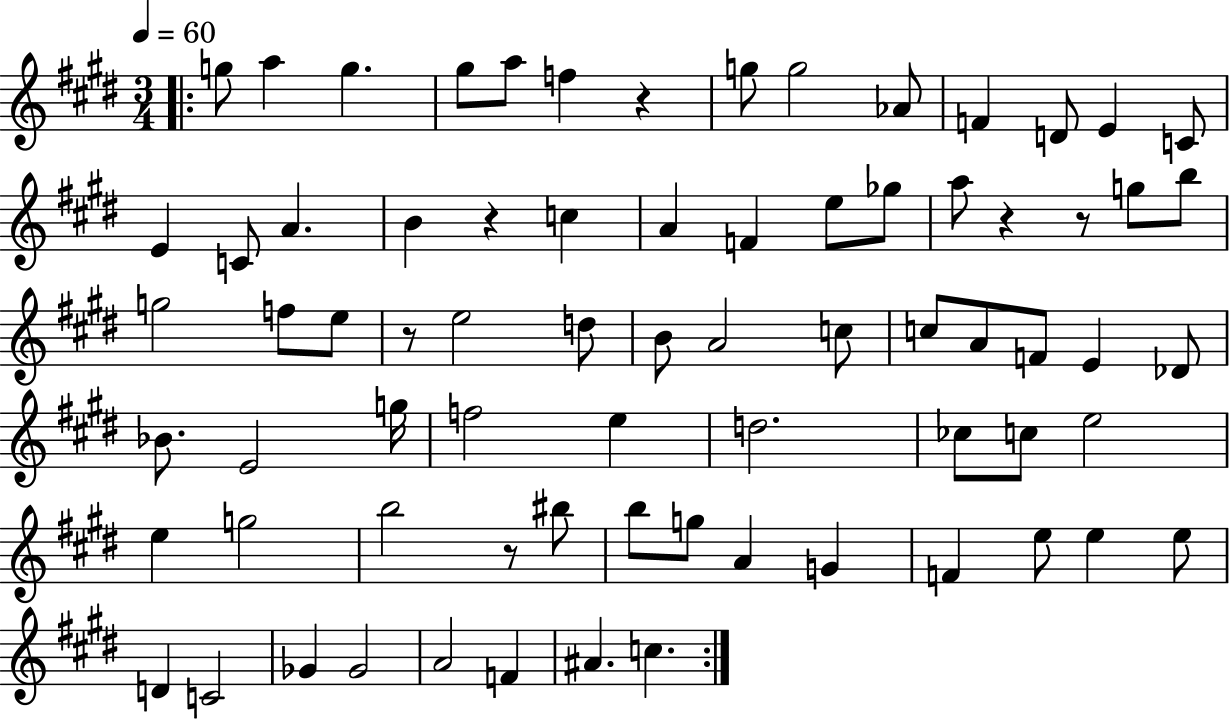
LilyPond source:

{
  \clef treble
  \numericTimeSignature
  \time 3/4
  \key e \major
  \tempo 4 = 60
  \repeat volta 2 { \bar ".|:" g''8 a''4 g''4. | gis''8 a''8 f''4 r4 | g''8 g''2 aes'8 | f'4 d'8 e'4 c'8 | \break e'4 c'8 a'4. | b'4 r4 c''4 | a'4 f'4 e''8 ges''8 | a''8 r4 r8 g''8 b''8 | \break g''2 f''8 e''8 | r8 e''2 d''8 | b'8 a'2 c''8 | c''8 a'8 f'8 e'4 des'8 | \break bes'8. e'2 g''16 | f''2 e''4 | d''2. | ces''8 c''8 e''2 | \break e''4 g''2 | b''2 r8 bis''8 | b''8 g''8 a'4 g'4 | f'4 e''8 e''4 e''8 | \break d'4 c'2 | ges'4 ges'2 | a'2 f'4 | ais'4. c''4. | \break }
}